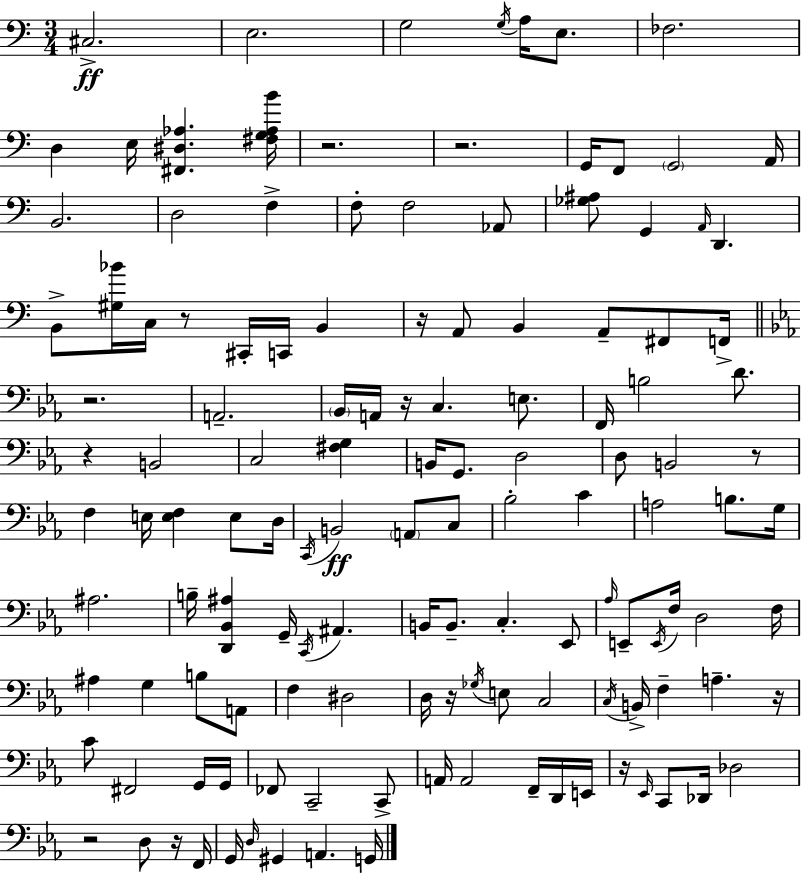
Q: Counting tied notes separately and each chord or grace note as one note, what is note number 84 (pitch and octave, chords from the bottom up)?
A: G3